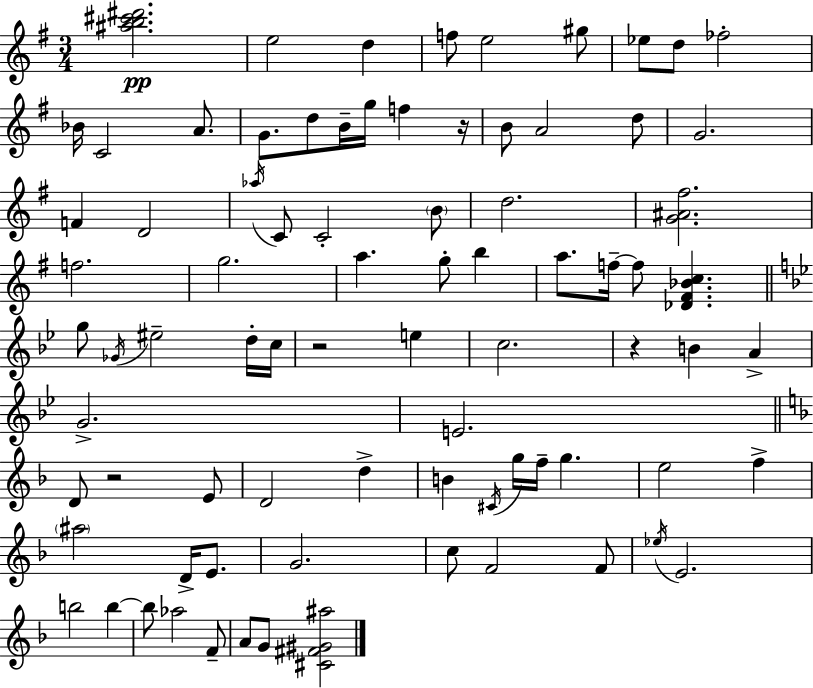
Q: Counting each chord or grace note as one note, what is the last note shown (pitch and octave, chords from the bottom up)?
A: [C#4,F#4,G#4,A#5]